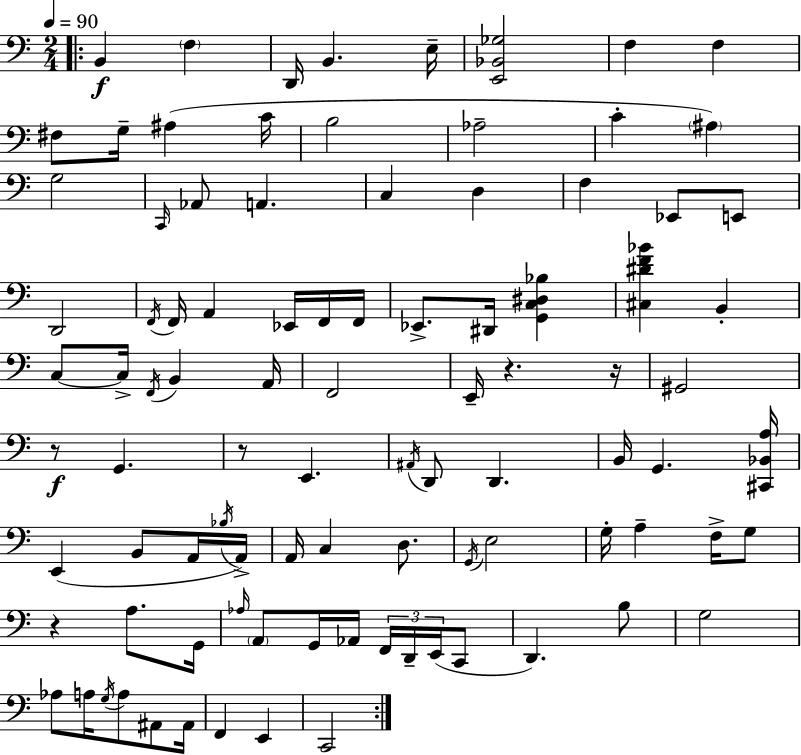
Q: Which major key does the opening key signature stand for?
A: C major